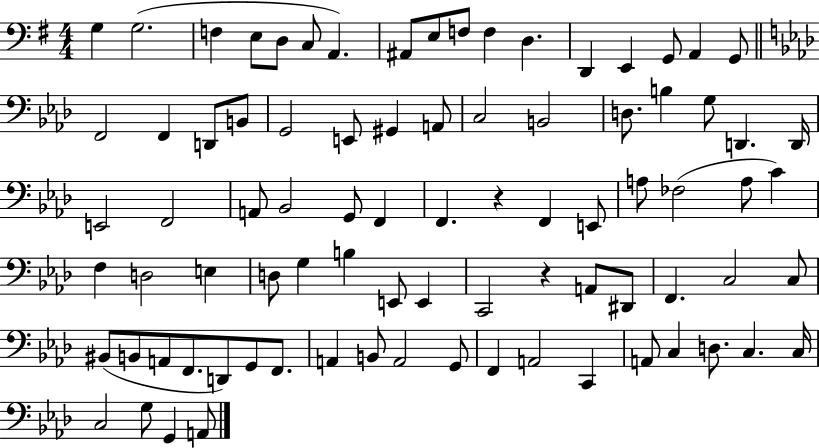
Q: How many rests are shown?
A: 2